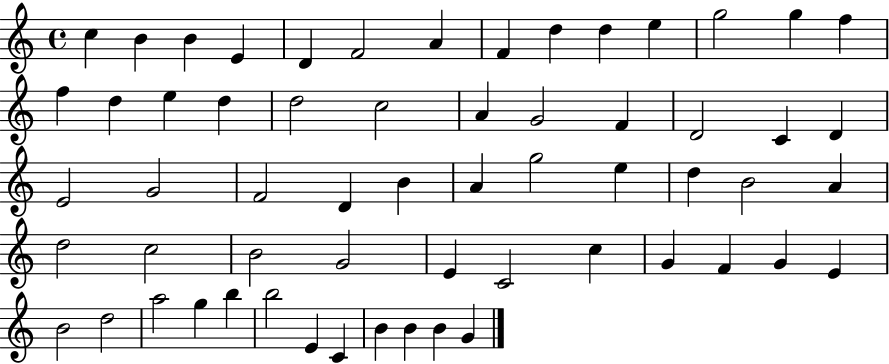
X:1
T:
M:C
L:1/8
K:C
c2 B2 B2 E2 | D2 F4 A2 | F2 d2 d2 e2 | g4 g2 f2 |
f2 d2 e2 d2 | d4 c4 | A2 G4 F2 | D4 C2 D2 |
E4 G4 | F4 D2 B2 | A2 g4 e2 | d2 B4 A2 |
d4 c4 | B4 G4 | E2 C4 c2 | G2 F2 G2 E2 |
B4 d4 | a4 g2 b2 | b4 E2 C2 | B2 B2 B2 G2 |]